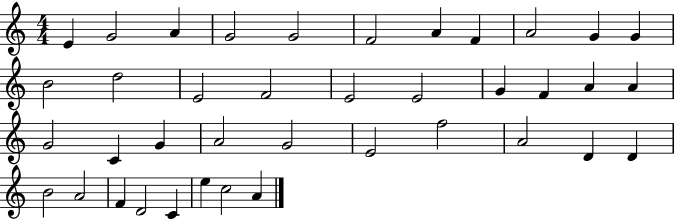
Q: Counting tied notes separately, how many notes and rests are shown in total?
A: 39